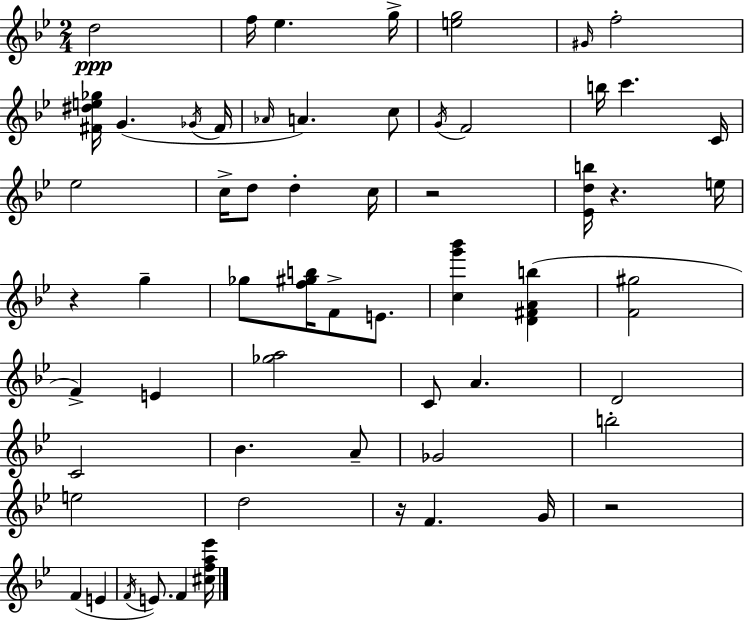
D5/h F5/s Eb5/q. G5/s [E5,G5]/h {G#4/s} F5/h [F#4,D#5,E5,Gb5]/s G4/q. {Gb4/s} F#4/s {Ab4/s} A4/q. C5/e {G4/s} F4/h B5/s C6/q. C4/s Eb5/h C5/s D5/e D5/q C5/s R/h [Eb4,D5,B5]/s R/q. E5/s R/q G5/q Gb5/e [F5,G#5,B5]/s F4/e E4/e. [C5,G6,Bb6]/q [D4,F#4,A4,B5]/q [F4,G#5]/h F4/q E4/q [Gb5,A5]/h C4/e A4/q. D4/h C4/h Bb4/q. A4/e Gb4/h B5/h E5/h D5/h R/s F4/q. G4/s R/h F4/q E4/q {F4/s} E4/e. F4/q [C#5,F5,A5,Eb6]/s